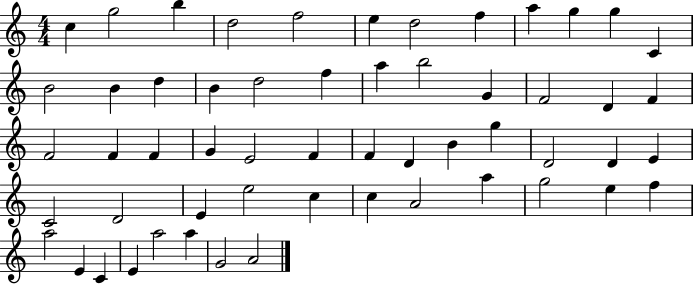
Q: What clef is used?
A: treble